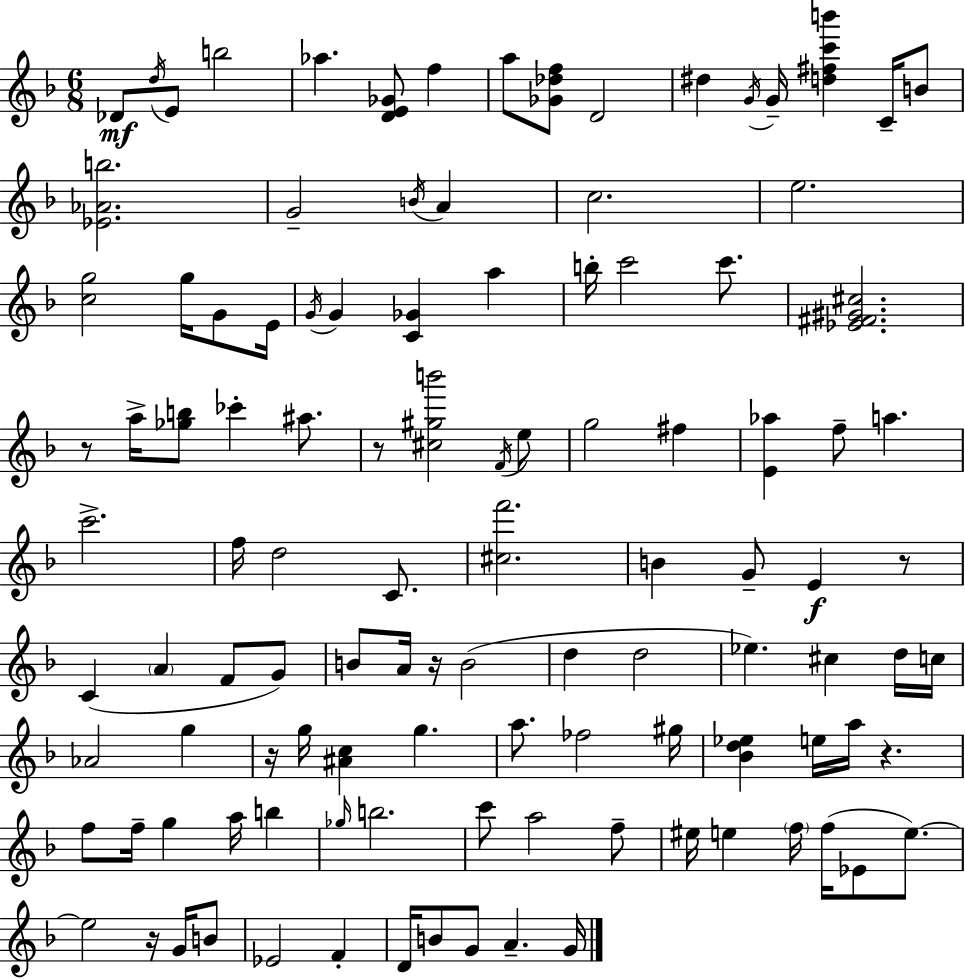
Db4/e {D5/s} E4/e B5/h Ab5/q. [D4,E4,Gb4]/e F5/q A5/e [Gb4,Db5,F5]/e D4/h D#5/q {G4/s} G4/s [D5,F#5,C6,B6]/q C4/s B4/e [Eb4,Ab4,B5]/h. G4/h {B4/s} A4/q C5/h. E5/h. [C5,G5]/h G5/s G4/e E4/s {G4/s} G4/q [C4,Gb4]/q A5/q B5/s C6/h C6/e. [Eb4,F#4,G#4,C#5]/h. R/e A5/s [Gb5,B5]/e Cb6/q A#5/e. R/e [C#5,G#5,B6]/h {F4/s} E5/e G5/h F#5/q [E4,Ab5]/q F5/e A5/q. C6/h. F5/s D5/h C4/e. [C#5,F6]/h. B4/q G4/e E4/q R/e C4/q A4/q F4/e G4/e B4/e A4/s R/s B4/h D5/q D5/h Eb5/q. C#5/q D5/s C5/s Ab4/h G5/q R/s G5/s [A#4,C5]/q G5/q. A5/e. Fb5/h G#5/s [Bb4,D5,Eb5]/q E5/s A5/s R/q. F5/e F5/s G5/q A5/s B5/q {Gb5/s} B5/h. C6/e A5/h F5/e E#5/s E5/q F5/s F5/s Eb4/e E5/e. E5/h R/s G4/s B4/e Eb4/h F4/q D4/s B4/e G4/e A4/q. G4/s